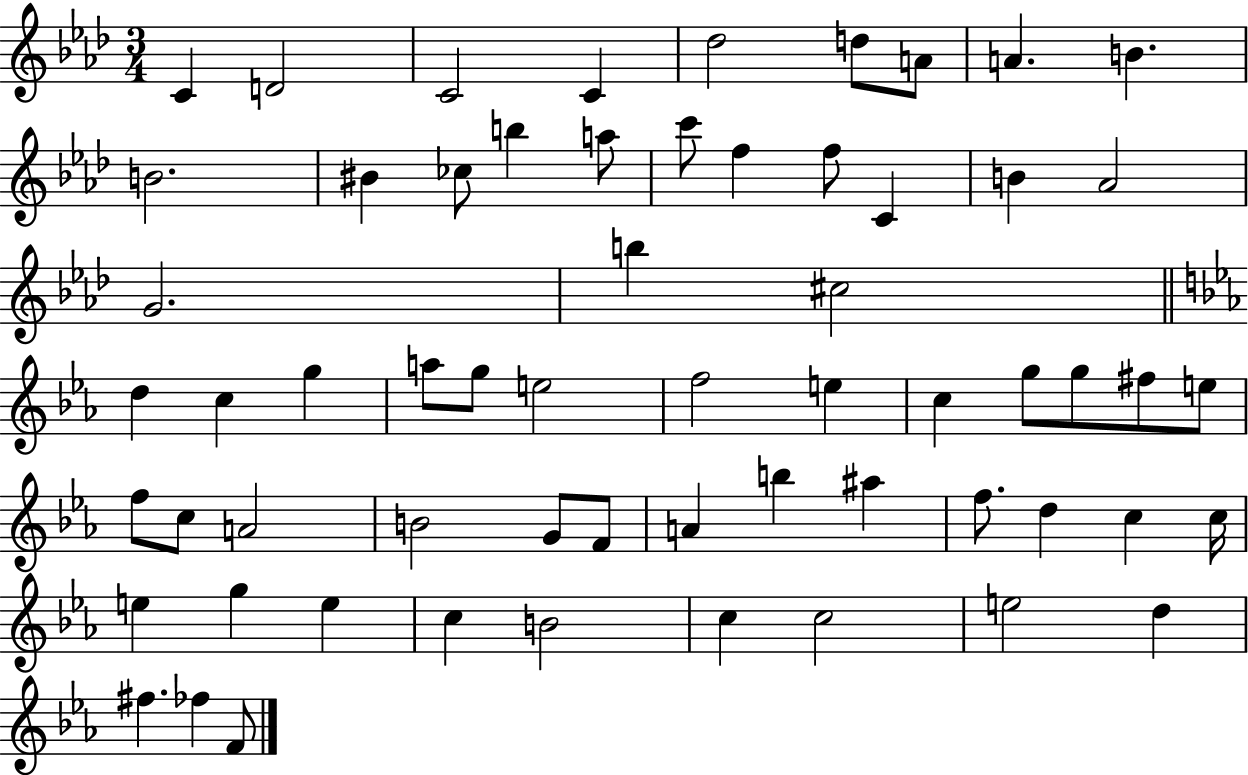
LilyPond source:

{
  \clef treble
  \numericTimeSignature
  \time 3/4
  \key aes \major
  c'4 d'2 | c'2 c'4 | des''2 d''8 a'8 | a'4. b'4. | \break b'2. | bis'4 ces''8 b''4 a''8 | c'''8 f''4 f''8 c'4 | b'4 aes'2 | \break g'2. | b''4 cis''2 | \bar "||" \break \key ees \major d''4 c''4 g''4 | a''8 g''8 e''2 | f''2 e''4 | c''4 g''8 g''8 fis''8 e''8 | \break f''8 c''8 a'2 | b'2 g'8 f'8 | a'4 b''4 ais''4 | f''8. d''4 c''4 c''16 | \break e''4 g''4 e''4 | c''4 b'2 | c''4 c''2 | e''2 d''4 | \break fis''4. fes''4 f'8 | \bar "|."
}